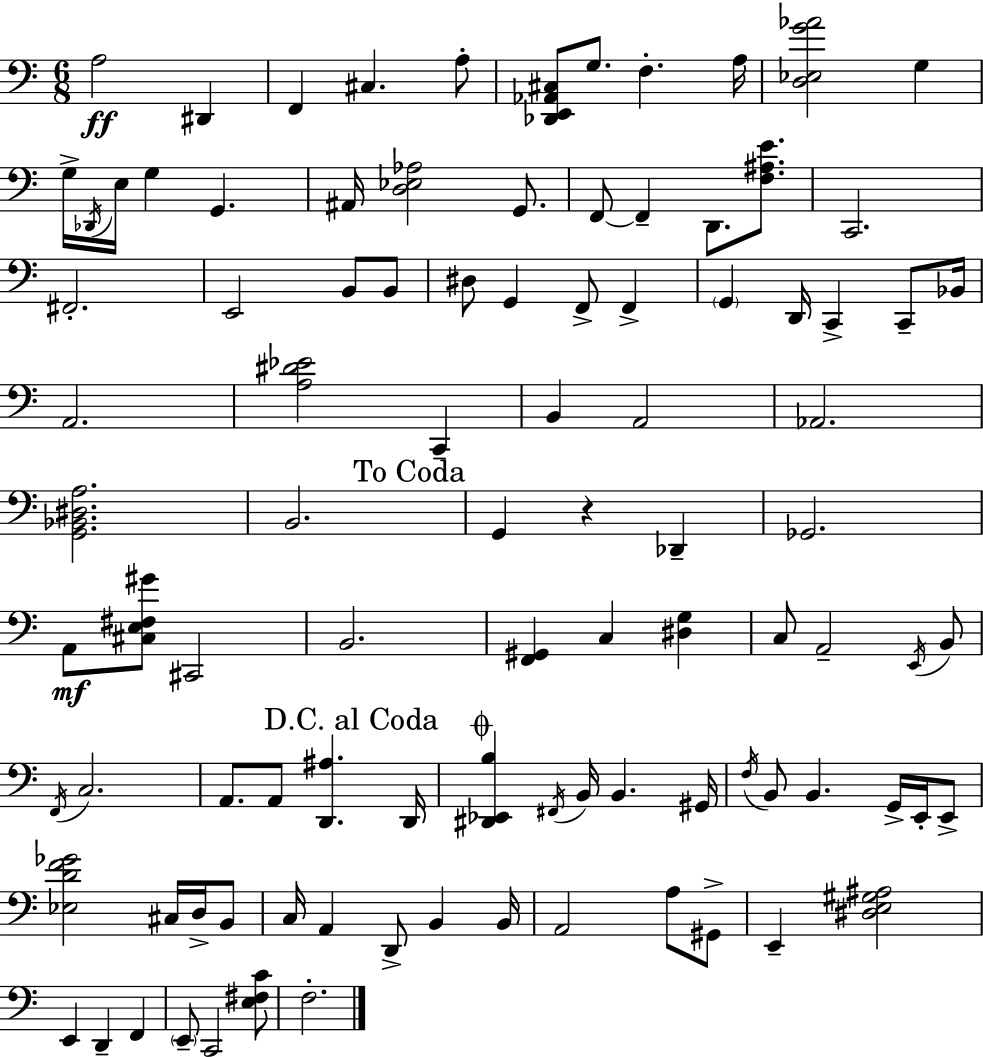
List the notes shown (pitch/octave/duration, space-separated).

A3/h D#2/q F2/q C#3/q. A3/e [Db2,E2,Ab2,C#3]/e G3/e. F3/q. A3/s [D3,Eb3,G4,Ab4]/h G3/q G3/s {Db2/s} E3/s G3/q G2/q. A#2/s [D3,Eb3,Ab3]/h G2/e. F2/e F2/q D2/e. [F3,A#3,E4]/e. C2/h. F#2/h. E2/h B2/e B2/e D#3/e G2/q F2/e F2/q G2/q D2/s C2/q C2/e Bb2/s A2/h. [A3,D#4,Eb4]/h C2/q B2/q A2/h Ab2/h. [G2,Bb2,D#3,A3]/h. B2/h. G2/q R/q Db2/q Gb2/h. A2/e [C#3,E3,F#3,G#4]/e C#2/h B2/h. [F2,G#2]/q C3/q [D#3,G3]/q C3/e A2/h {E2/s} B2/e {F2/s} C3/h. A2/e. A2/e [D2,A#3]/q. D2/s [D#2,Eb2,B3]/q {F#2/s} B2/s B2/q. G#2/s {F3/s} B2/e B2/q. G2/s E2/s E2/e [Eb3,D4,F4,Gb4]/h C#3/s D3/s B2/e C3/s A2/q D2/e B2/q B2/s A2/h A3/e G#2/e E2/q [D#3,E3,G#3,A#3]/h E2/q D2/q F2/q E2/e C2/h [E3,F#3,C4]/e F3/h.